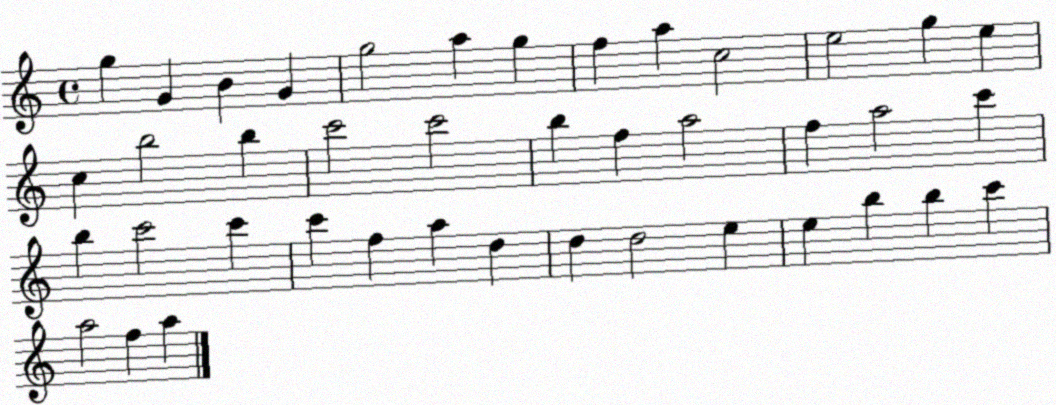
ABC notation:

X:1
T:
M:C
L:1/8
K:C
g2 G2 B2 G2 | g4 a2 g2 | f2 a2 c4 | e4 g2 e2 |
c2 b4 b2 | c'4 c'4 | b2 f2 a4 | f2 a4 c'2 |
b2 c'4 c'2 | c'2 f2 a2 d2 | d2 d4 e2 | e2 b2 b2 c'2 |
a4 f2 a2 |]